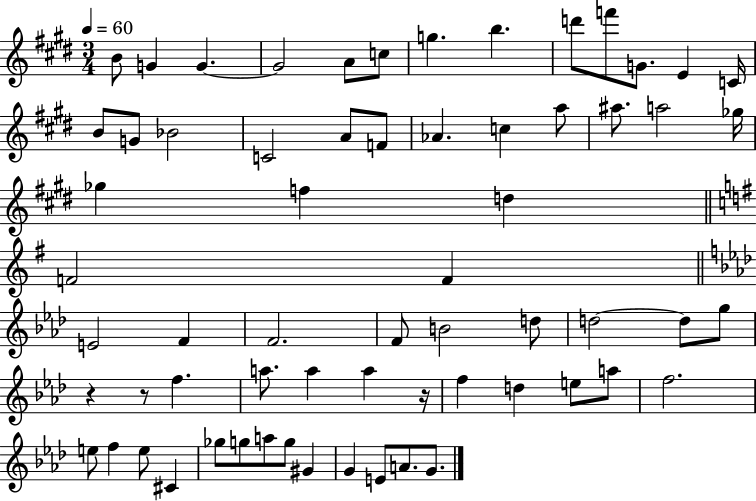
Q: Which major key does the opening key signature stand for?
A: E major